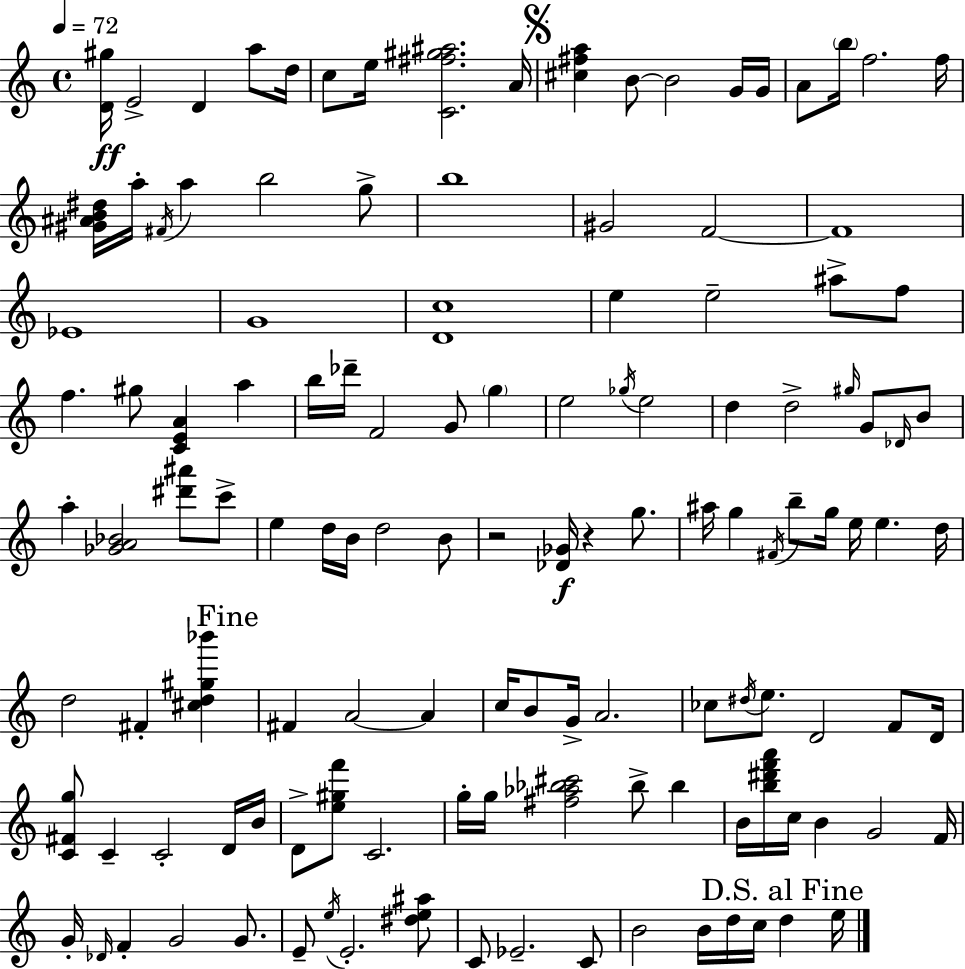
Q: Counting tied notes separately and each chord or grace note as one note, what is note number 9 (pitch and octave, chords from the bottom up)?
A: A4